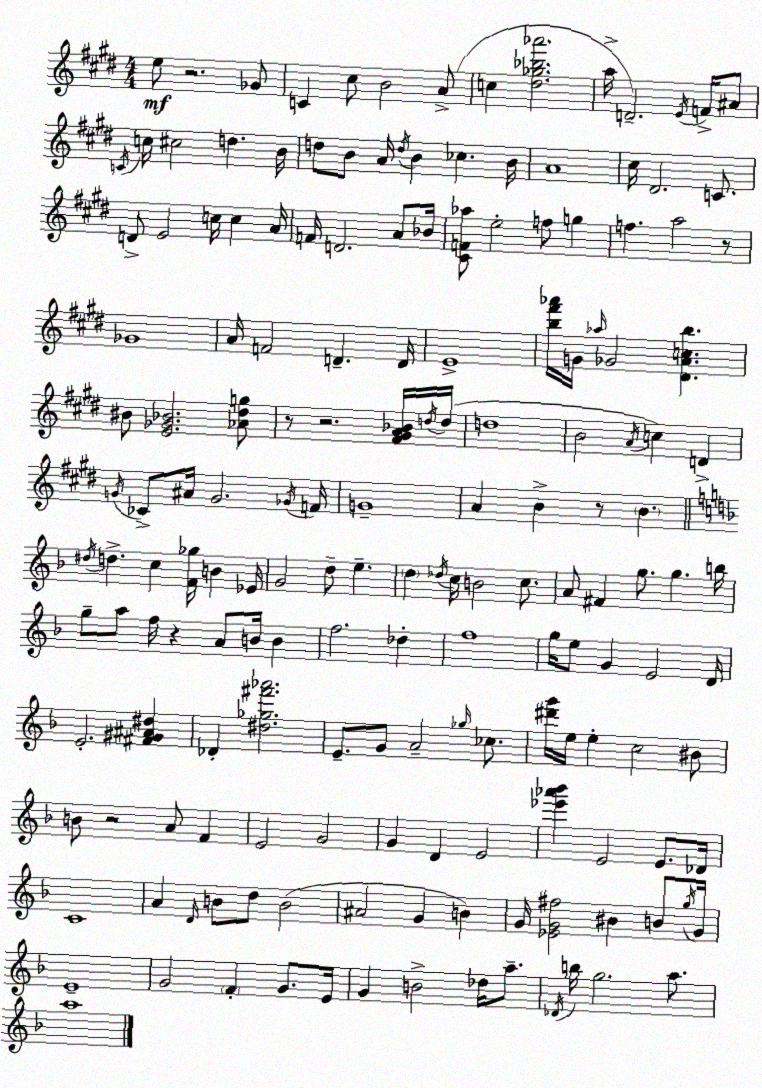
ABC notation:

X:1
T:
M:4/4
L:1/8
K:E
!mf!e z6 _G | =C2 ^c B4 (!accent!A | =c2 [d_g_b_a']6 | !accent!a/2 !tenuto!=D6) {/E/2} !accent!=F/2 ^A |
{/=C/2} =c/2 ^c4 =d3 B/2 | =d B A/2 {/=d/2} B2 _c3 B/2 | A8 | c/2 D6 =C3/2 |
!accent!=D E4 =c/2 =c2 A/2 | =F/2 =D6 A _B/2 | [C=F_a] .e4 =f =g2 | =f3 a4 z |
_G8 | A/2 =F4 !tenuto!=D3 =D/2 | !accent!E8 | [bf'_a']/2 =G/2 {_a/2} _G4 [D=A=cb]3 |
^B [E_G_B]6 [_Ad=g] | z z6 [FGA_B]/2 {/=d/2} (=d/2 | =d8 | B4 {/A/2} =c2) !accent!=D2 |
{/=G/2} !accent!_C ^A/2 =G6 {/_G/2} =F/2 | !tenuto!=G8 | A2 !accent!B2 z B3 ||
K:Dm
{/^d/2} !accent!=d3 c2 [F_g]/2 =B2 _E/2 | G4 !tenuto!d !tenuto!e3 | d2 {/_d/2} c/2 =B4 c3/2 | A ^F2 g3/2 g3 =b/2 |
!tenuto!g a f/2 z2 A =B/2 =B2 | f6 ._d2 | f8 | g/2 e G2 E4 D/2 |
.E6 [^F^G^A^d]2 | ._D2 [^d_g^f'_a']6 | !tenuto!E3/2 G !tenuto!A4 {_g/2} _c3/2 | [^d'g']/2 e/2 .e2 c4 ^B |
=B z4 A F2 | E4 G4 | G2 D2 E4 | [_e'_a'b']2 =E4 =E3/2 _D/2 |
C8 | A2 {D/2} =B d (=B4 | ^A4 G2 =B2) | G/2 [_EG^f]4 ^B2 =B {/g/2} G/2 |
!tenuto!E8 | G4 .F2 G3/2 E/2 | G2 !accent!=B4 _d/2 !tenuto!a3/2 | {/_D/2} =b/2 g6 a3/2 |
a8 |]